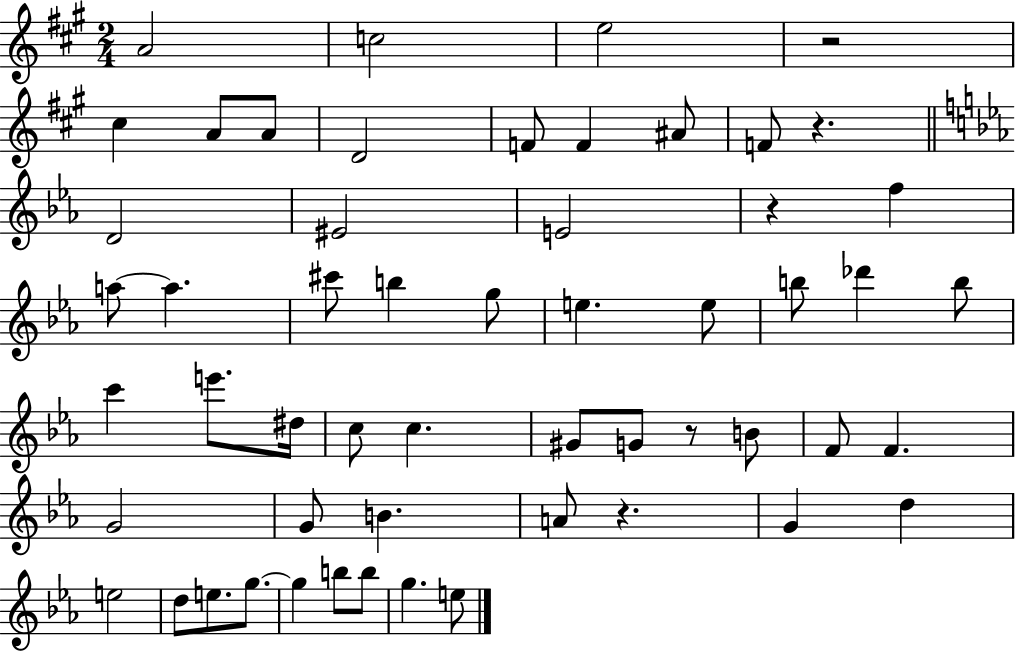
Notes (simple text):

A4/h C5/h E5/h R/h C#5/q A4/e A4/e D4/h F4/e F4/q A#4/e F4/e R/q. D4/h E#4/h E4/h R/q F5/q A5/e A5/q. C#6/e B5/q G5/e E5/q. E5/e B5/e Db6/q B5/e C6/q E6/e. D#5/s C5/e C5/q. G#4/e G4/e R/e B4/e F4/e F4/q. G4/h G4/e B4/q. A4/e R/q. G4/q D5/q E5/h D5/e E5/e. G5/e. G5/q B5/e B5/e G5/q. E5/e